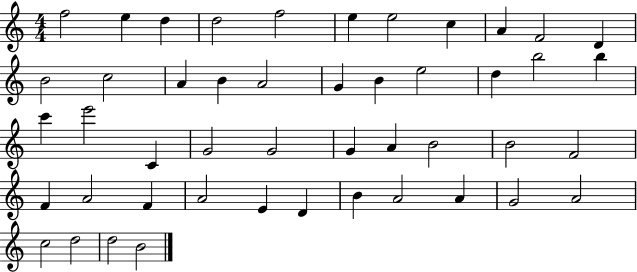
{
  \clef treble
  \numericTimeSignature
  \time 4/4
  \key c \major
  f''2 e''4 d''4 | d''2 f''2 | e''4 e''2 c''4 | a'4 f'2 d'4 | \break b'2 c''2 | a'4 b'4 a'2 | g'4 b'4 e''2 | d''4 b''2 b''4 | \break c'''4 e'''2 c'4 | g'2 g'2 | g'4 a'4 b'2 | b'2 f'2 | \break f'4 a'2 f'4 | a'2 e'4 d'4 | b'4 a'2 a'4 | g'2 a'2 | \break c''2 d''2 | d''2 b'2 | \bar "|."
}